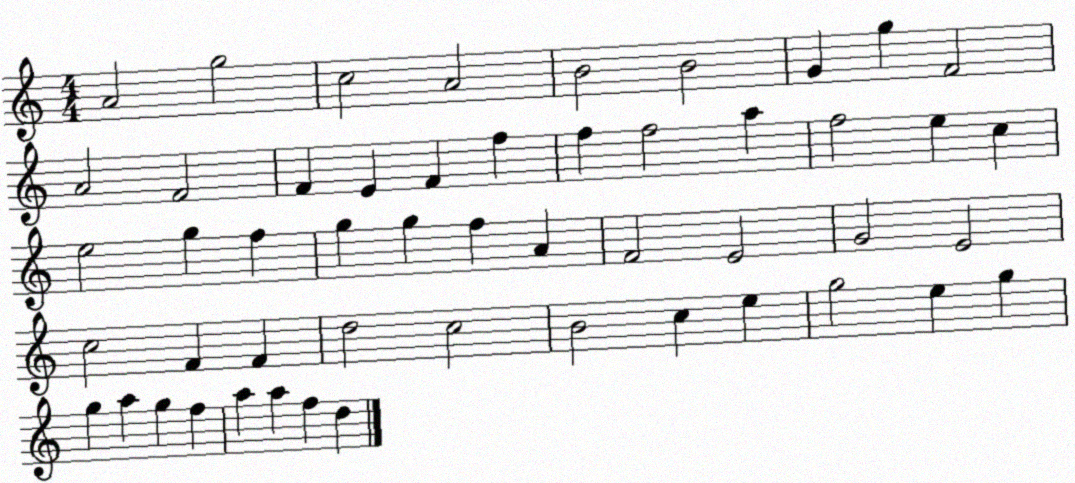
X:1
T:
M:4/4
L:1/8
K:C
A4 g4 | c4 A4 | B4 B4 | G2 g2 F4 |
A4 F4 | F2 E2 F2 f2 | f2 f4 a2 | f4 e2 c2 |
e4 g2 f2 | g2 g2 f2 A2 | F4 E4 | G4 E4 |
c4 F2 F2 | d4 c4 | B4 c2 e2 | g4 e2 g2 |
g2 a2 g2 f2 | a2 a2 f2 d2 |]